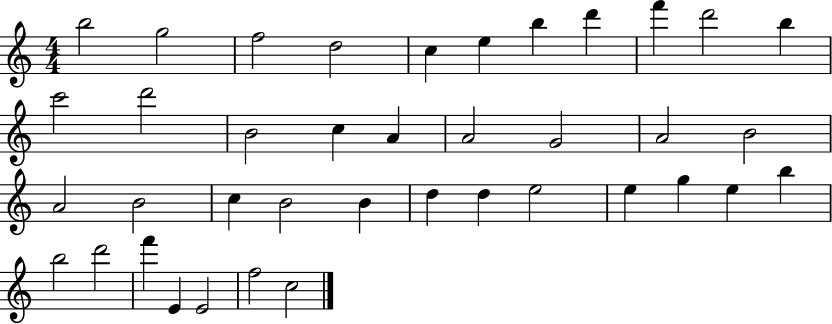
B5/h G5/h F5/h D5/h C5/q E5/q B5/q D6/q F6/q D6/h B5/q C6/h D6/h B4/h C5/q A4/q A4/h G4/h A4/h B4/h A4/h B4/h C5/q B4/h B4/q D5/q D5/q E5/h E5/q G5/q E5/q B5/q B5/h D6/h F6/q E4/q E4/h F5/h C5/h